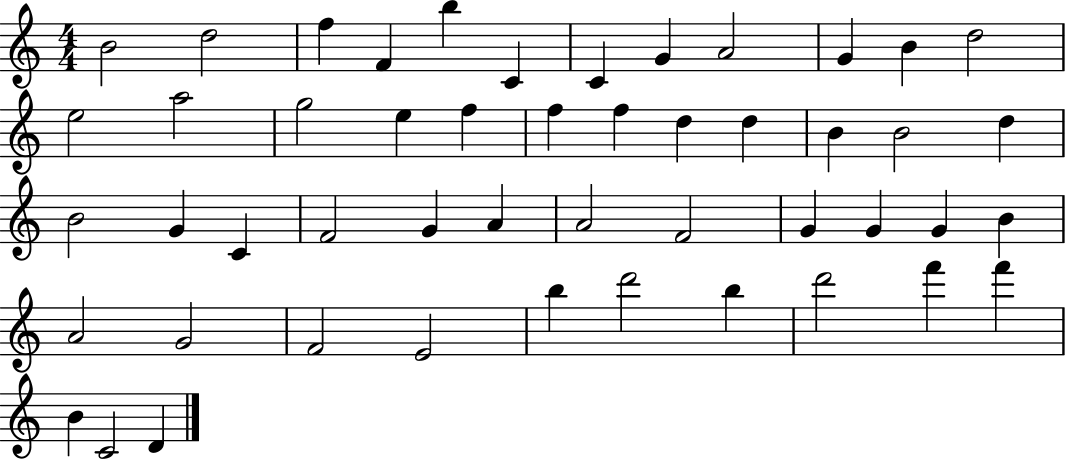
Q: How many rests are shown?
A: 0